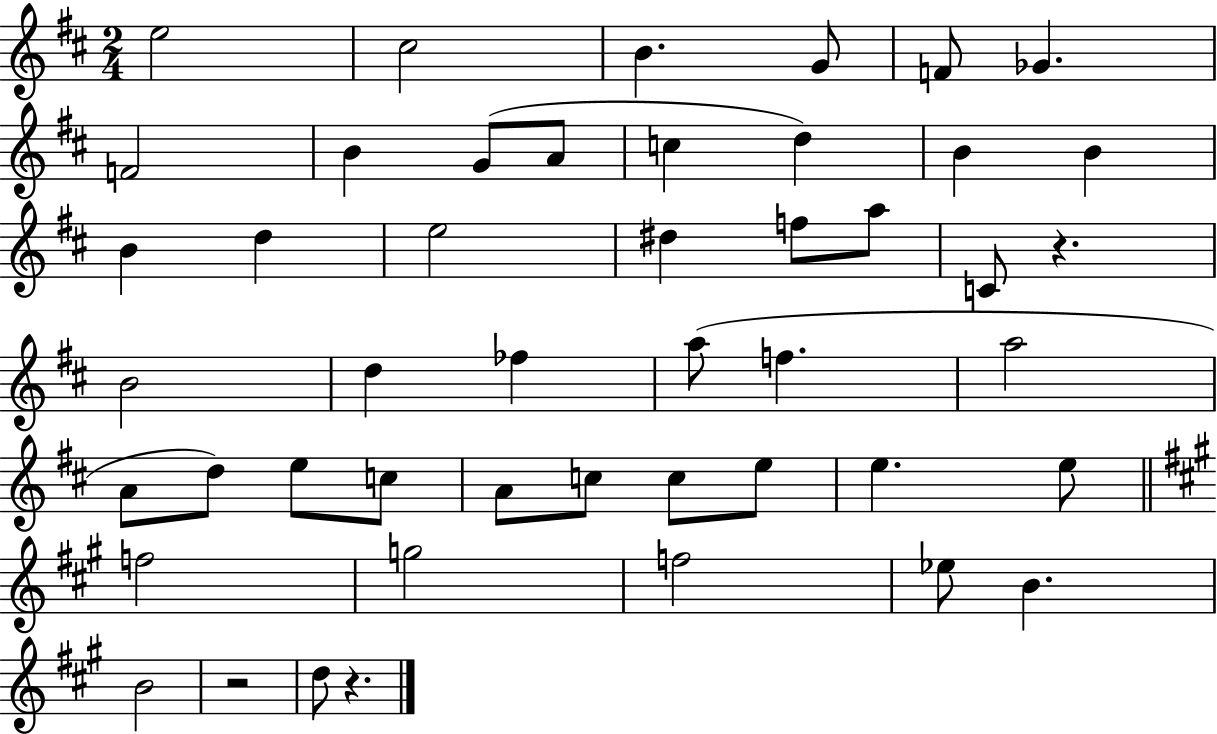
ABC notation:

X:1
T:
M:2/4
L:1/8
K:D
e4 | c4 | B3 G | =F _G3 |
=F4 | B2 (G A | =c2 d2) | B2 B2 |
B2 d2 | e4 | ^d2 =f a | =C z3 |
B4 | d2 _f2 | (a =f3 | a4 |
A d) e =c | A =c =c e | e3 e ||
K:A
=f4 | =g4 | =f4 | _e B3 |
B4 | z4 | d z3 |]